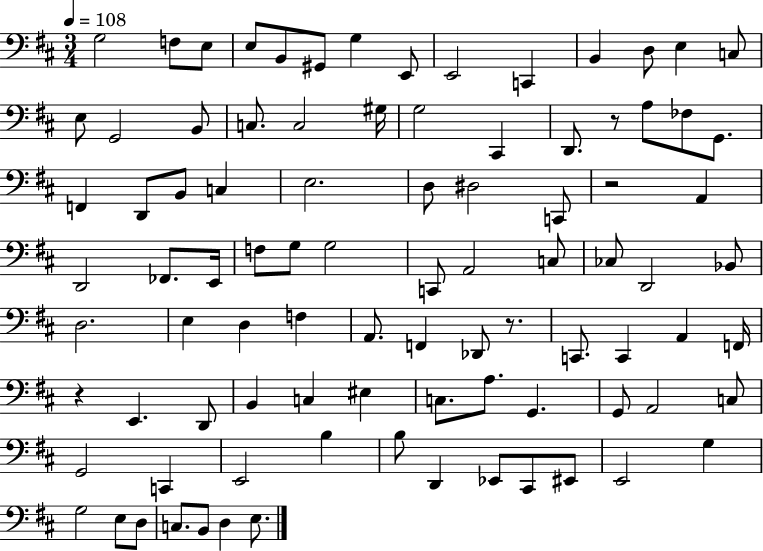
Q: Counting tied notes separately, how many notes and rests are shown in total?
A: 91